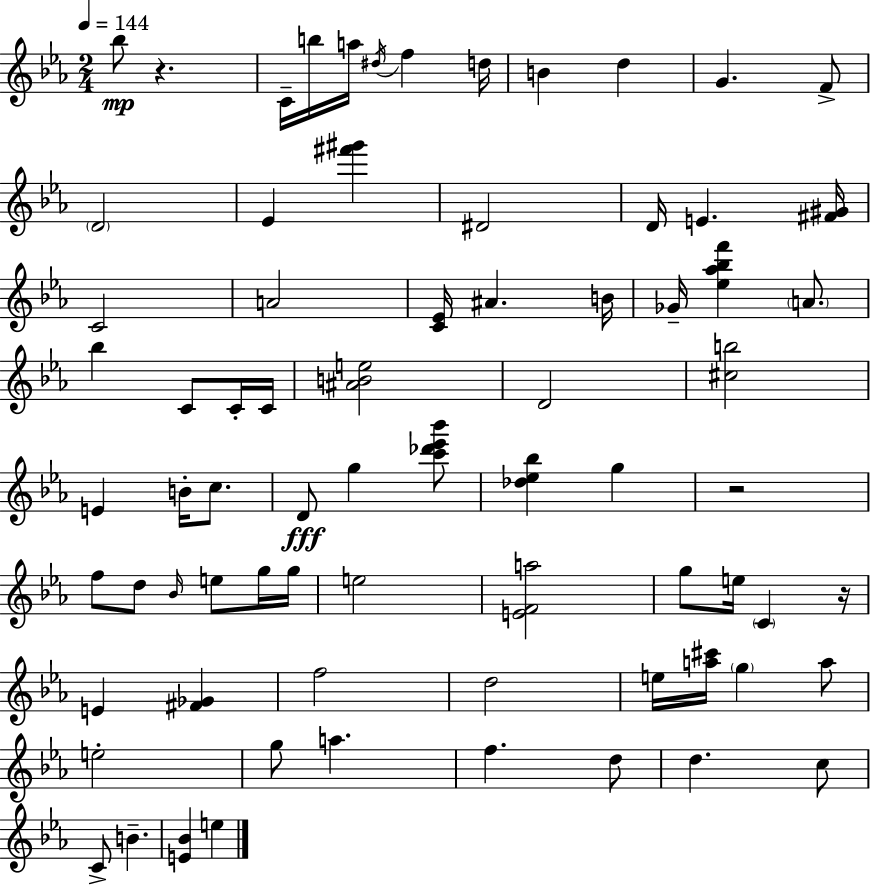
{
  \clef treble
  \numericTimeSignature
  \time 2/4
  \key ees \major
  \tempo 4 = 144
  bes''8\mp r4. | c'16-- b''16 a''16 \acciaccatura { dis''16 } f''4 d''16 | b'4 d''4 | g'4. f'8-> | \break \parenthesize d'2 | ees'4 <fis''' gis'''>4 | dis'2 | d'16 e'4. <fis' gis'>16 | \break c'2 | a'2 | <c' ees'>16 ais'4. b'16 | ges'16-- <ees'' aes'' bes'' f'''>4 \parenthesize a'8. | \break bes''4 c'8 c'16-. c'16 | <ais' b' e''>2 | d'2 | <cis'' b''>2 | \break e'4 b'16-. c''8. | d'8\fff g''4 <c''' des''' ees''' bes'''>8 | <des'' ees'' bes''>4 g''4 | r2 | \break f''8 d''8 \grace { bes'16 } e''8 g''16 g''16 | e''2 | <e' f' a''>2 | g''8 e''16 \parenthesize c'4 r16 | \break e'4 <fis' ges'>4 | f''2 | d''2 | e''16 <a'' cis'''>16 \parenthesize g''4 a''8 | \break e''2-. | g''8 a''4. | f''4. d''8 | d''4. c''8 | \break c'8-> b'4.-- | <e' bes'>4 e''4 | \bar "|."
}